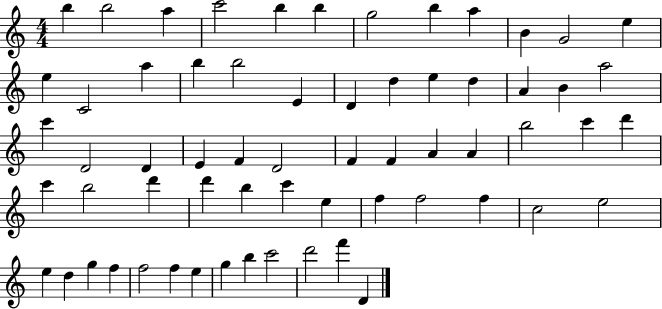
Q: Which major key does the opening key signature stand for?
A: C major